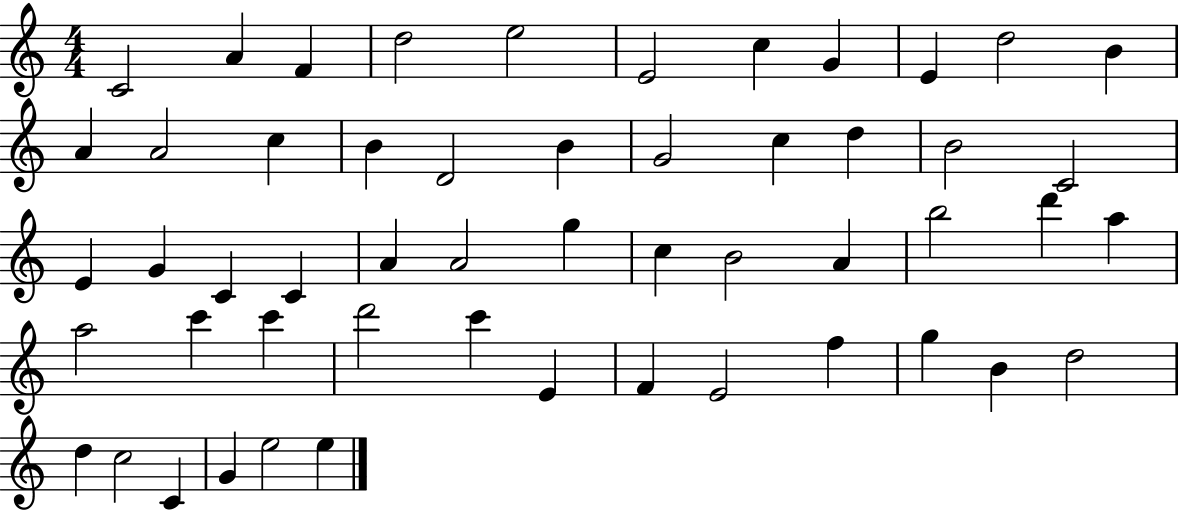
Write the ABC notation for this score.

X:1
T:
M:4/4
L:1/8
K:C
C4 A2 F2 | d4 e4 | E4 c2 G2 | E2 d4 B2 |
A2 A4 c2 | B2 D4 B2 | G4 c2 d2 | B4 C4 |
E2 G2 C2 C2 | A2 A4 g2 | c2 B4 A2 | b4 d'2 a2 |
a4 c'2 c'2 | d'4 c'2 E2 | F2 E4 f2 | g2 B2 d4 |
d2 c4 C2 | G2 e4 e2 |]